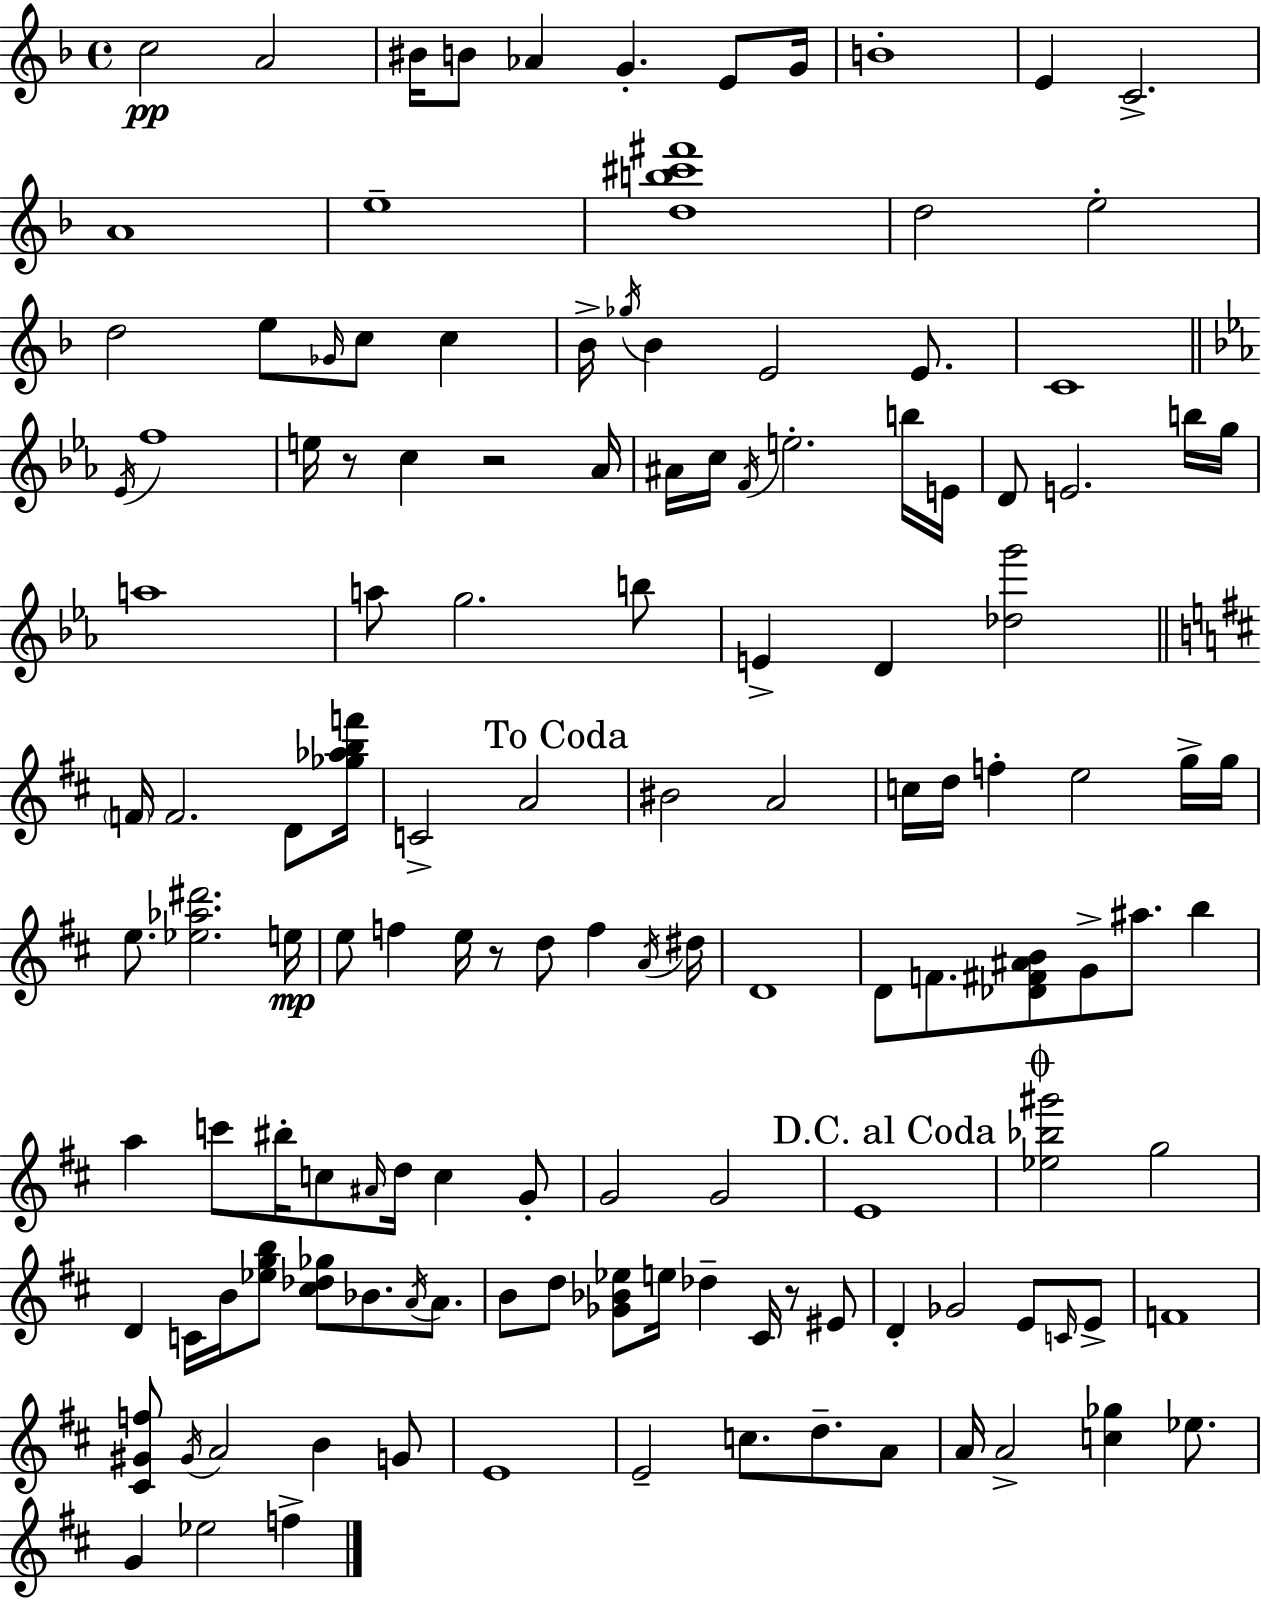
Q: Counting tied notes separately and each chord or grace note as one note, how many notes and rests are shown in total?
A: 135